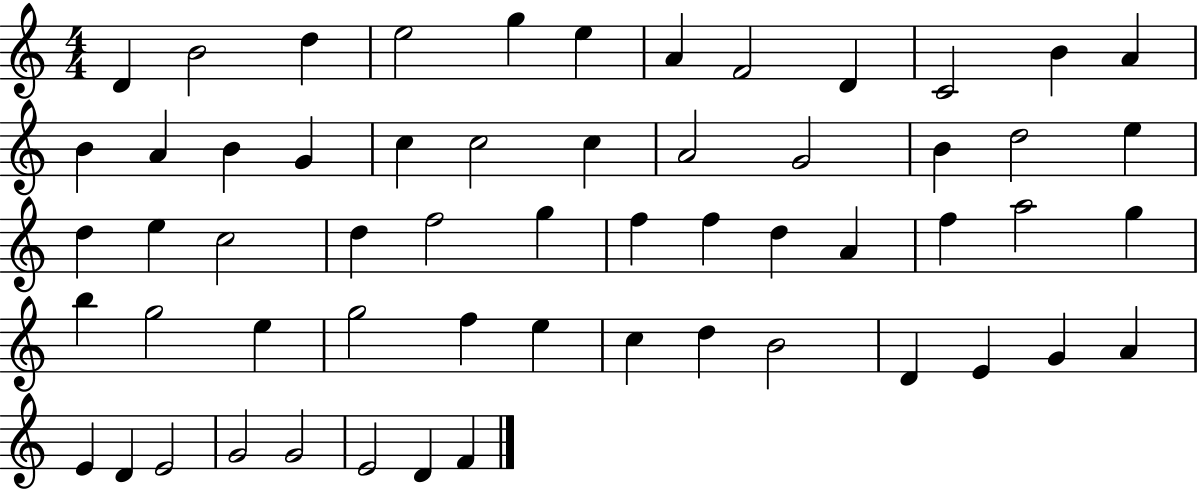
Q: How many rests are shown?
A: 0